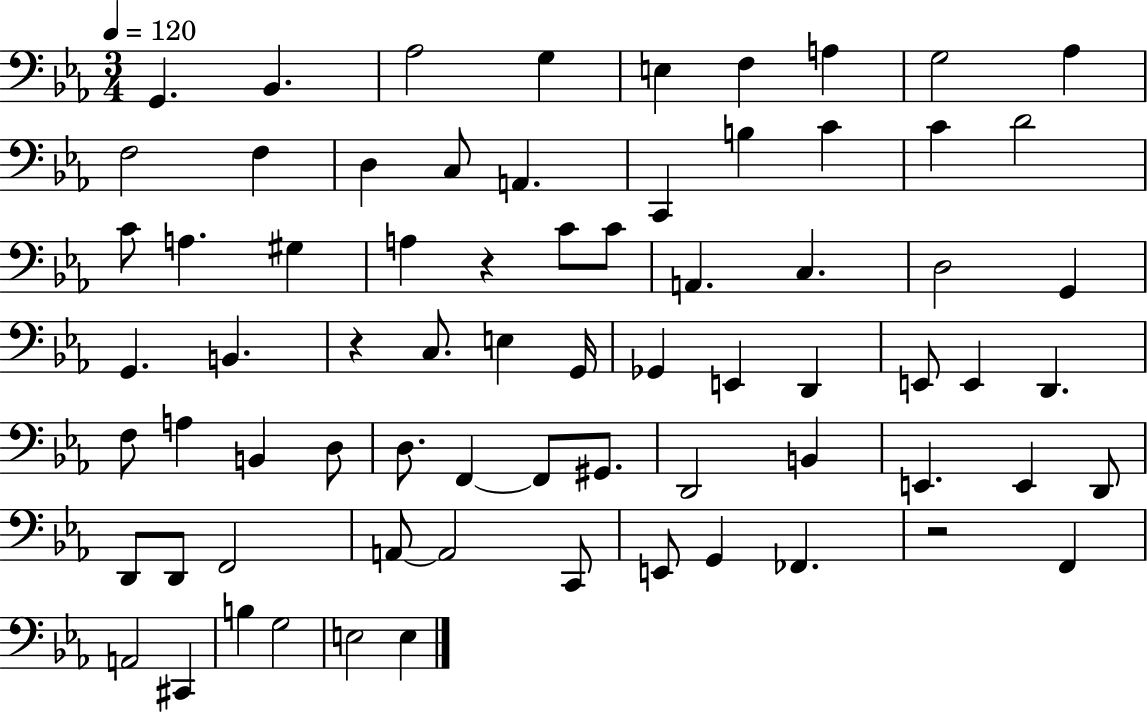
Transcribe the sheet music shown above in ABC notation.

X:1
T:
M:3/4
L:1/8
Q:1/4=120
K:Eb clef=bass
G,,3 B,,3 | A,4 G,2 | =E,2 F,2 =A,2 | G,4 A,2 |
F,4 F,2 | D,2 C, =A,,3 | C,,2 =B,2 C2 | C2 D4 |
C =A,3 ^G,2 | =A,2 z2 C C | =A,,3 C,3 | D,4 G,,2 |
G,,3 =B,,3 | z2 C,3/2 =E,2 G,,/2 | _G,,2 =E,,2 D,,2 | =E,, =E,,2 D,,3 |
F, =A,2 =B,,2 D, | D,3/2 F,,2- F,, ^G,,3/2 | D,,4 =B,,2 | =E,,3 =E,,2 D,, |
D,, D,, F,,4 | =A,,- =A,,4 C,, | =E,, G,,2 _F,,3 | z4 F,,2 |
=A,,4 ^C,,2 | =B,2 G,4 | =E,4 =E,2 |]